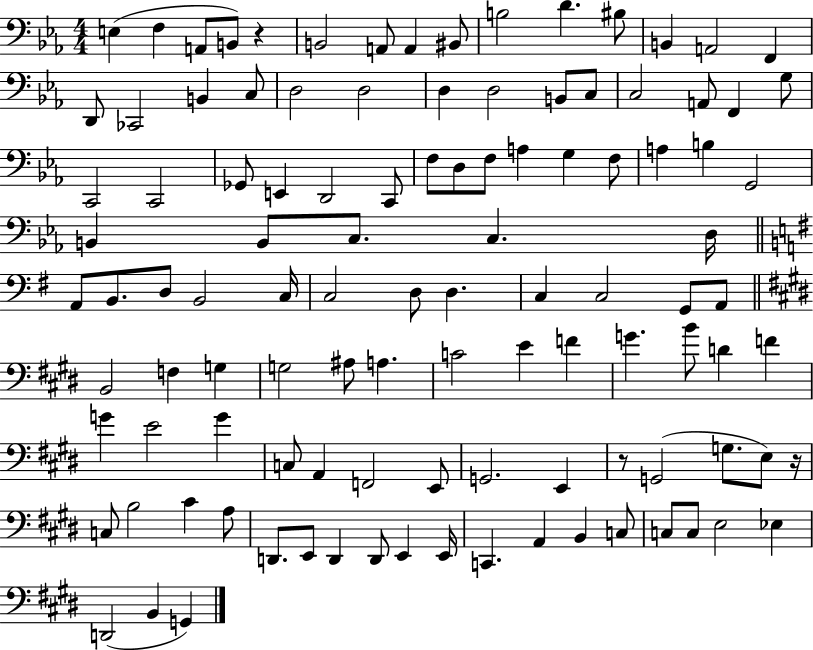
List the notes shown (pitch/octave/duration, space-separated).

E3/q F3/q A2/e B2/e R/q B2/h A2/e A2/q B#2/e B3/h D4/q. B#3/e B2/q A2/h F2/q D2/e Cb2/h B2/q C3/e D3/h D3/h D3/q D3/h B2/e C3/e C3/h A2/e F2/q G3/e C2/h C2/h Gb2/e E2/q D2/h C2/e F3/e D3/e F3/e A3/q G3/q F3/e A3/q B3/q G2/h B2/q B2/e C3/e. C3/q. D3/s A2/e B2/e. D3/e B2/h C3/s C3/h D3/e D3/q. C3/q C3/h G2/e A2/e B2/h F3/q G3/q G3/h A#3/e A3/q. C4/h E4/q F4/q G4/q. B4/e D4/q F4/q G4/q E4/h G4/q C3/e A2/q F2/h E2/e G2/h. E2/q R/e G2/h G3/e. E3/e R/s C3/e B3/h C#4/q A3/e D2/e. E2/e D2/q D2/e E2/q E2/s C2/q. A2/q B2/q C3/e C3/e C3/e E3/h Eb3/q D2/h B2/q G2/q